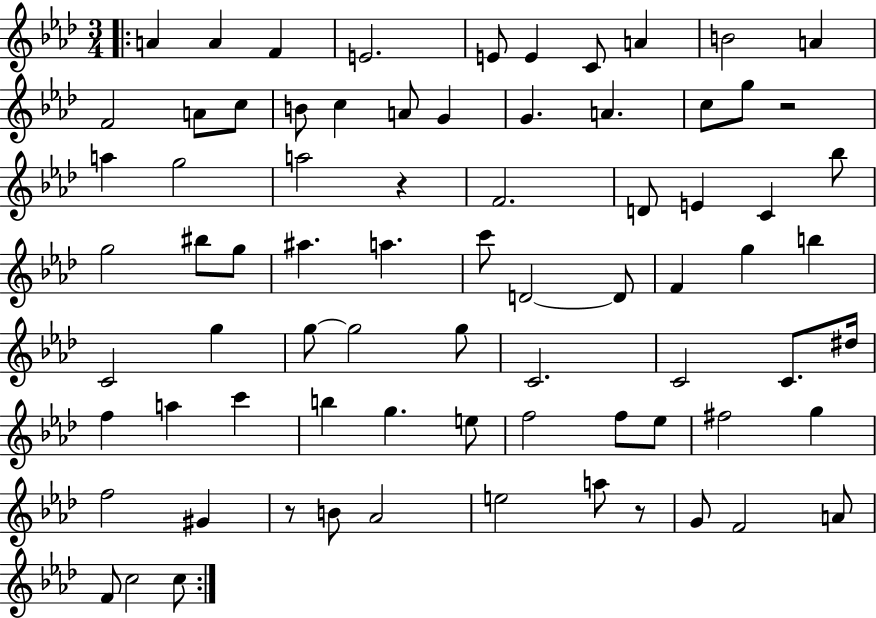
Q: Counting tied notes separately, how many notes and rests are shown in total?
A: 76